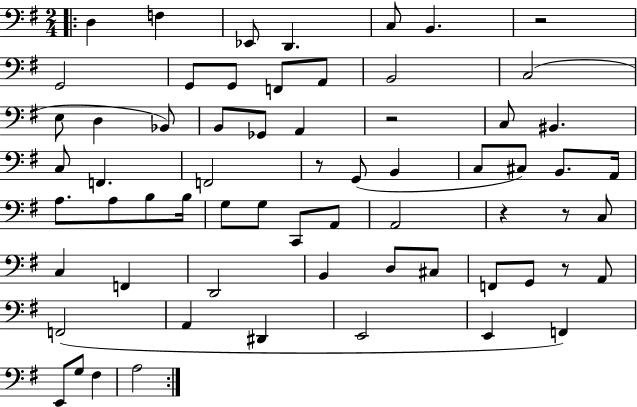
{
  \clef bass
  \numericTimeSignature
  \time 2/4
  \key g \major
  \repeat volta 2 { \bar ".|:" d4 f4 | ees,8 d,4. | c8 b,4. | r2 | \break g,2 | g,8 g,8 f,8 a,8 | b,2 | c2( | \break e8 d4 bes,8) | b,8 ges,8 a,4 | r2 | c8 bis,4. | \break c8 f,4. | f,2 | r8 g,8( b,4 | c8 cis8) b,8. a,16 | \break a8. a8 b8 b16 | g8 g8 c,8 a,8 | a,2 | r4 r8 c8 | \break c4 f,4 | d,2 | b,4 d8 cis8 | f,8 g,8 r8 a,8 | \break f,2( | a,4 dis,4 | e,2 | e,4 f,4) | \break e,8 g8 fis4 | a2 | }
}